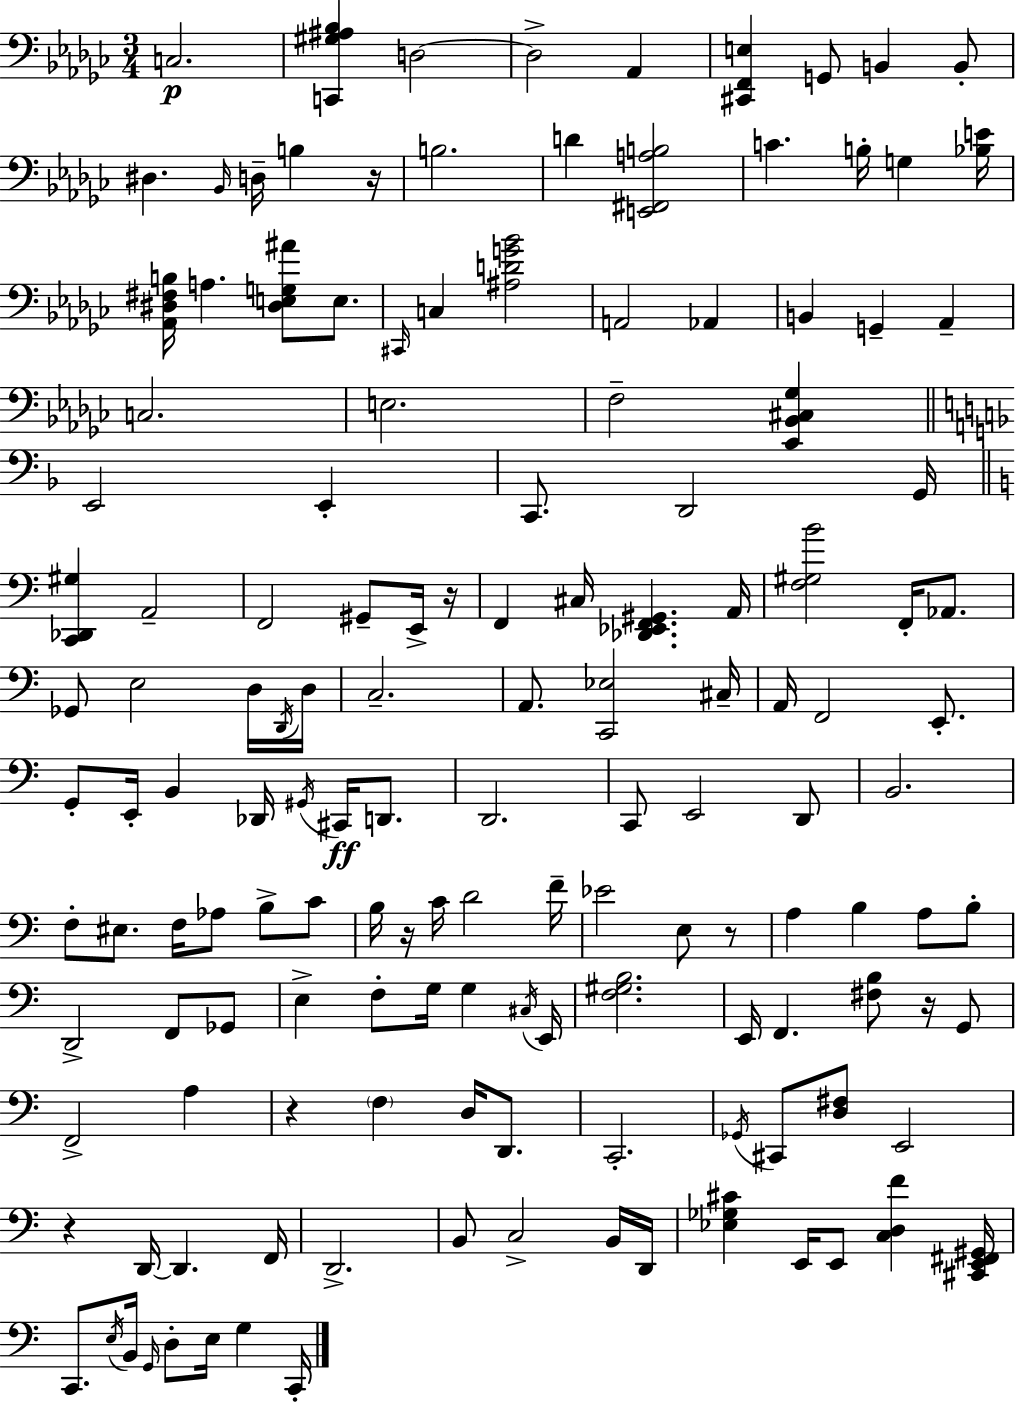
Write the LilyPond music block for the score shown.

{
  \clef bass
  \numericTimeSignature
  \time 3/4
  \key ees \minor
  c2.\p | <c, gis ais bes>4 d2~ | d2-> aes,4 | <cis, f, e>4 g,8 b,4 b,8-. | \break dis4. \grace { bes,16 } d16-- b4 r16 | b2. | d'4 <e, fis, a b>2 | c'4. b16-. g4 <bes e'>16 | \break <aes, dis fis b>16 a4. <dis e g ais'>8 e8. | \grace { cis,16 } c4 <ais d' g' bes'>2 | a,2 aes,4 | b,4 g,4-- aes,4-- | \break c2. | e2. | f2-- <ees, bes, cis ges>4 | \bar "||" \break \key f \major e,2 e,4-. | c,8. d,2 g,16 | \bar "||" \break \key c \major <c, des, gis>4 a,2-- | f,2 gis,8-- e,16-> r16 | f,4 cis16 <des, ees, f, gis,>4. a,16 | <f gis b'>2 f,16-. aes,8. | \break ges,8 e2 d16 \acciaccatura { d,16 } d16 | c2.-- | a,8. <c, ees>2 cis16-- | a,16 f,2 e,8.-. | \break g,8-. e,16-. b,4 des,16 \acciaccatura { gis,16 } cis,16\ff d,8. | d,2. | c,8 e,2 d,8 | b,2. | \break f8-. eis8. f16 aes8 b8-> c'8 | b16 r16 c'16 d'2 f'16-- | ees'2 e8 r8 | a4 b4 a8 b8-. | \break d,2-> f,8 ges,8 | e4-> f8-. g16 g4 \acciaccatura { cis16 } e,16 | <f gis b>2. | e,16 f,4. <fis b>8 r16 g,8 | \break f,2-> a4 | r4 \parenthesize f4 d16 d,8. | c,2.-. | \acciaccatura { ges,16 } cis,8 <d fis>8 e,2 | \break r4 d,16~ d,4. f,16 | d,2.-> | b,8 c2-> b,16 d,16 | <ees ges cis'>4 e,16 e,8 <c d f'>4 <cis, e, fis, gis,>16 | \break c,8. \acciaccatura { e16 } b,16 \grace { g,16 } d8-. e16 g4 c,16-. | \bar "|."
}